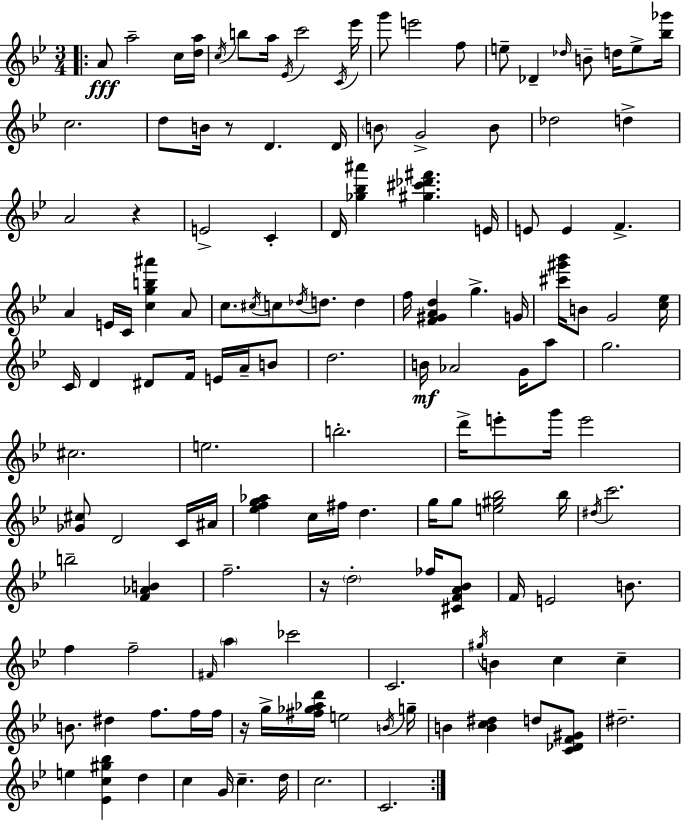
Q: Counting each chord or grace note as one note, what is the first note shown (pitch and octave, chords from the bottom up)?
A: A4